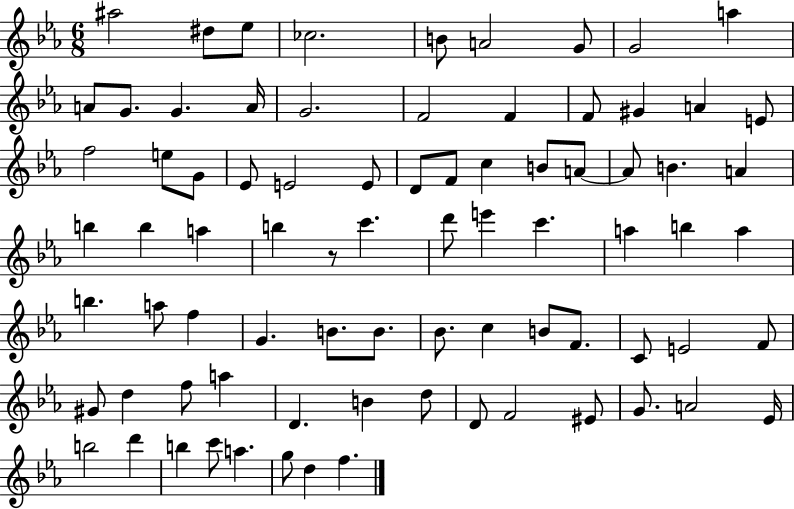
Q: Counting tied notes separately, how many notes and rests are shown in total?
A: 80